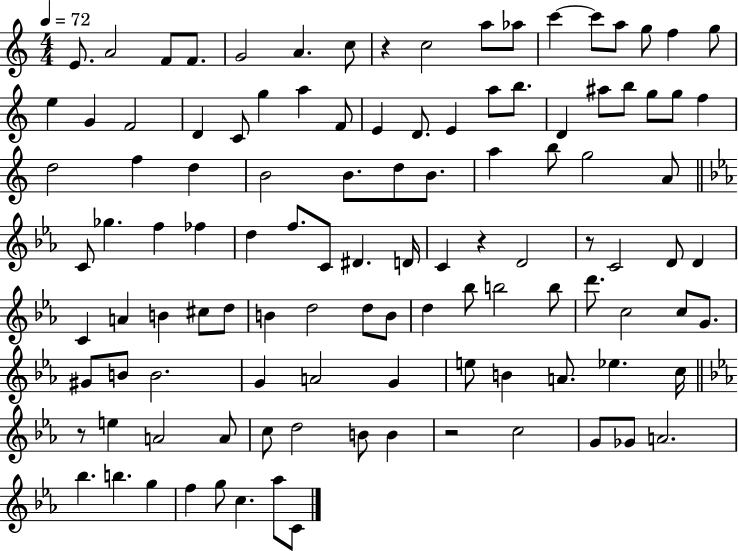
E4/e. A4/h F4/e F4/e. G4/h A4/q. C5/e R/q C5/h A5/e Ab5/e C6/q C6/e A5/e G5/e F5/q G5/e E5/q G4/q F4/h D4/q C4/e G5/q A5/q F4/e E4/q D4/e. E4/q A5/e B5/e. D4/q A#5/e B5/e G5/e G5/e F5/q D5/h F5/q D5/q B4/h B4/e. D5/e B4/e. A5/q B5/e G5/h A4/e C4/e Gb5/q. F5/q Fb5/q D5/q F5/e. C4/e D#4/q. D4/s C4/q R/q D4/h R/e C4/h D4/e D4/q C4/q A4/q B4/q C#5/e D5/e B4/q D5/h D5/e B4/e D5/q Bb5/e B5/h B5/e D6/e. C5/h C5/e G4/e. G#4/e B4/e B4/h. G4/q A4/h G4/q E5/e B4/q A4/e. Eb5/q. C5/s R/e E5/q A4/h A4/e C5/e D5/h B4/e B4/q R/h C5/h G4/e Gb4/e A4/h. Bb5/q. B5/q. G5/q F5/q G5/e C5/q. Ab5/e C4/e